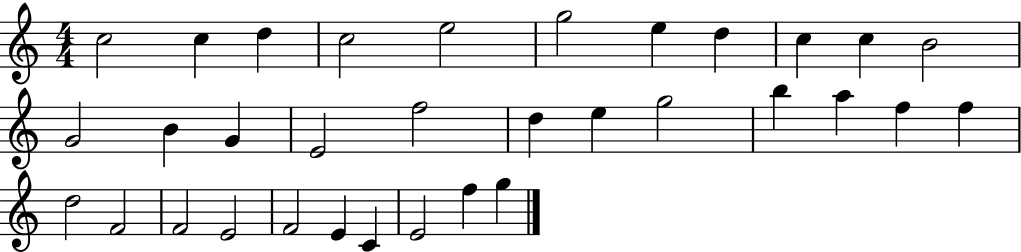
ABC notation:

X:1
T:
M:4/4
L:1/8
K:C
c4 c2 d2 | c4 e4 | g4 e2 d2 | c2 c2 B4 |
G4 B2 G2 | E4 f4 | d2 e2 g4 | b2 a2 f2 f2 |
d4 F4 | F4 E4 | F4 E2 C2 | E4 f2 g2 |]